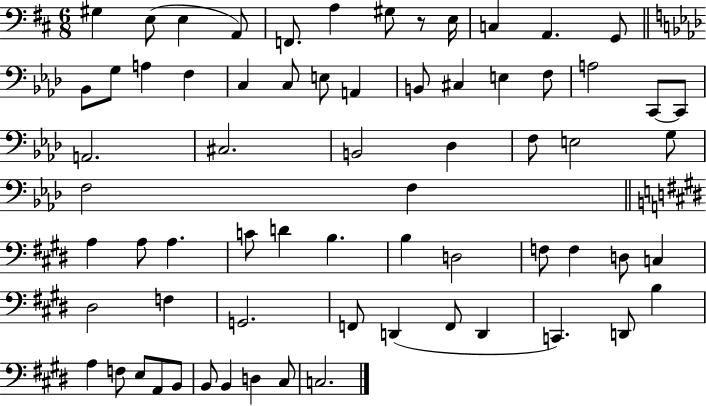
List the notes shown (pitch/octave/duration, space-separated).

G#3/q E3/e E3/q A2/e F2/e. A3/q G#3/e R/e E3/s C3/q A2/q. G2/e Bb2/e G3/e A3/q F3/q C3/q C3/e E3/e A2/q B2/e C#3/q E3/q F3/e A3/h C2/e C2/e A2/h. C#3/h. B2/h Db3/q F3/e E3/h G3/e F3/h F3/q A3/q A3/e A3/q. C4/e D4/q B3/q. B3/q D3/h F3/e F3/q D3/e C3/q D#3/h F3/q G2/h. F2/e D2/q F2/e D2/q C2/q. D2/e B3/q A3/q F3/e E3/e A2/e B2/e B2/e B2/q D3/q C#3/e C3/h.